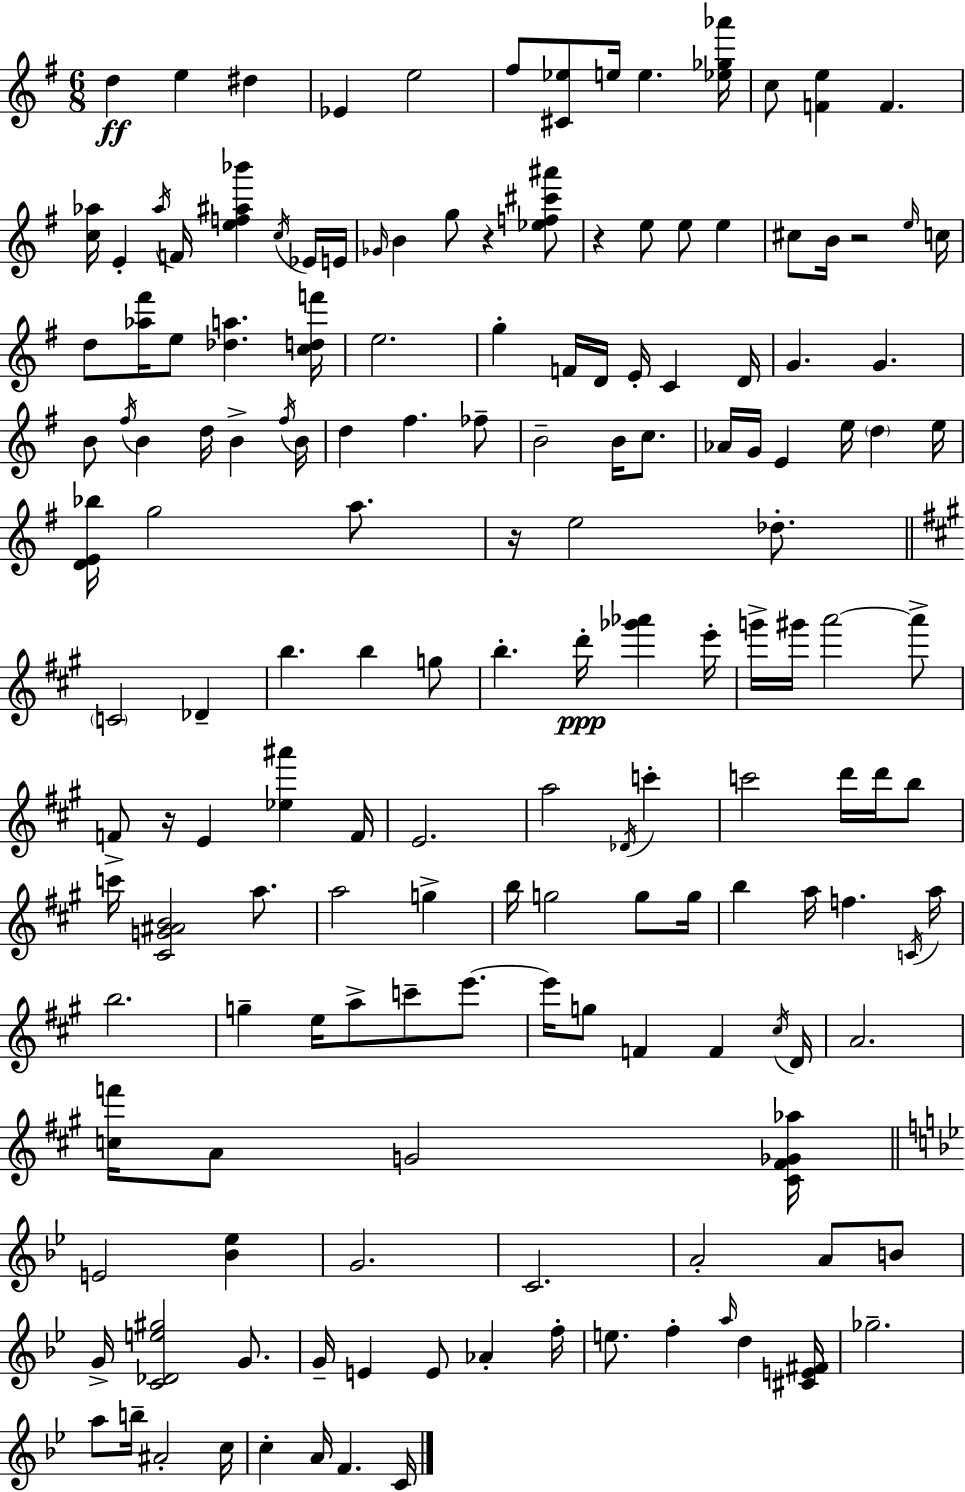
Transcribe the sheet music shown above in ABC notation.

X:1
T:
M:6/8
L:1/8
K:G
!ff!d2 e2 ^d2 | _E2 =e4 | f [^C_e] =e/2 =e3 [_e_g_a']/2 | c [=Fe]2 =F3 |
[c_a]/2 .E2 {/_a/2} =F/2 [e=f^a_b']2 {/c/2} _E/2 =E/2 | {_G/2} B2 =g z2 [_e=f^c'^a'] | z2 e e e2 | ^c B/2 z4 {e/2} =c/2 |
d [_af']/2 e [_d=a]3 [c=d=f']/2 | e6 | .g2 =F/2 D/2 .E/2 C2 D/2 | G3 G3 |
B {/f/2} B2 d/2 !accent!B2 {/f/2} B/2 | d2 f3 !tenuto!_f | !tenuto!B4 B/2 c3/2 | _A/2 G/2 E2 e/2 d2 e/2 |
[DE_b]/2 g4 a3/2 | z/2 e4 ._d3/2 ||
K:A
=C4 !tenuto!_D2 | b3 b2 =g | .b3 !ppp!.d'/2 [_g'_a']2 .e'/2 | !accent!=g'/2 ^g'/2 a'4- !accent!a' |
!accent!=F z/2 E2 [_e^a']2 =F/2 | E6 | a4 {/_D/2} .=c'2 | =c'4 d'/2 d'/2 b |
=c'/2 [^C=G^AB]4 =a3/2 | a4 !accent!=g2 | b/2 =g4 =g =g/2 | b2 a/2 =f3 {/=C/2} a/2 |
b6 | !tenuto!=g2 e/2 !accent!a !tenuto!=c' e'3/2- | e'/2 =g =F2 =F2 {/c/2} D/2 | A6 |
[=c=f']/2 A =G4 [^C^F_G_a]/2 ||
K:Gm
=E4 [B_e]2 | G6 | C6 | .A4 A =B |
!accent!G/2 [C_D=e^g]4 =G3/2 | !tenuto!G/2 =E2 =E ._A2 .f/2 | =e3/2 .f2 {a/2} d2 [^C=E^F]/2 | !tenuto!_g6 |
a !tenuto!=b/2 .^A4 c/2 | .c2 A/2 F3 C/2 |]